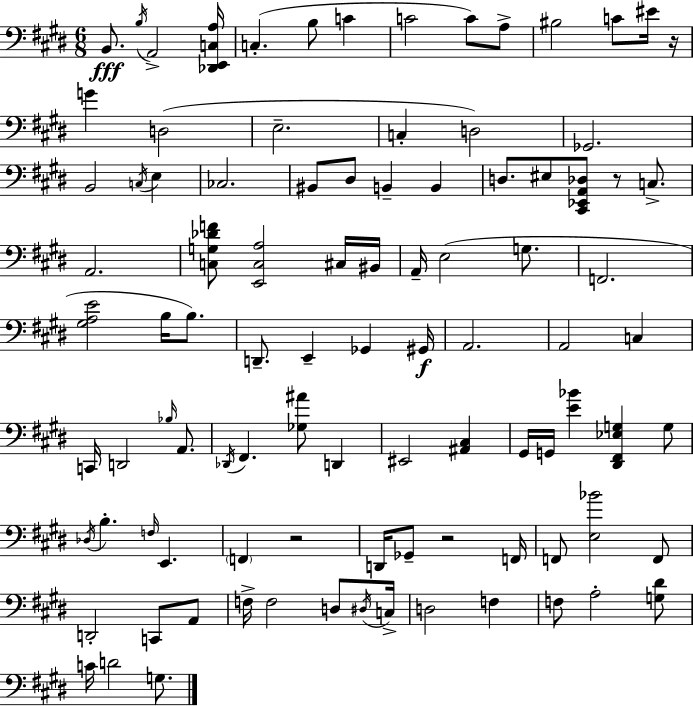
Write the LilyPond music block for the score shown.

{
  \clef bass
  \numericTimeSignature
  \time 6/8
  \key e \major
  b,8.\fff \acciaccatura { b16 } a,2-> <des, e, c a>16 | c4.-.( b8 c'4 | c'2 c'8) a8-> | bis2 c'8 eis'16 r16 | \break g'4 d2( | e2.-- | c4-. d2) | ges,2. | \break b,2 \acciaccatura { c16 } e4 | ces2. | bis,8 dis8 b,4-- b,4 | d8. eis8 <cis, ees, a, des>8 r8 c8.-> | \break a,2. | <c g des' f'>8 <e, c a>2 cis16 bis,16 | a,16-- e2( g8. | f,2. | \break <gis a e'>2 b16 b8.) | d,8.-- e,4-- ges,4 gis,16\f | a,2. | a,2 c4 | \break c,16 d,2 \grace { bes16 } a,8. | \acciaccatura { des,16 } fis,4. <ges ais'>8 d,4 | eis,2 <ais, cis>4 | gis,16 g,16 <e' bes'>4 <dis, fis, ees g>4 g8 | \break \acciaccatura { des16 } b4.-. \grace { f16 } e,4. | \parenthesize f,4 r2 | d,16 ges,8-- r2 f,16 | f,8 <e bes'>2 f,8 | \break d,2-. c,8 a,8 | f16-> f2 d8 \acciaccatura { dis16 } c16-> | d2 f4 | f8 a2-. <g dis'>8 | \break c'16 d'2 g8. | \bar "|."
}